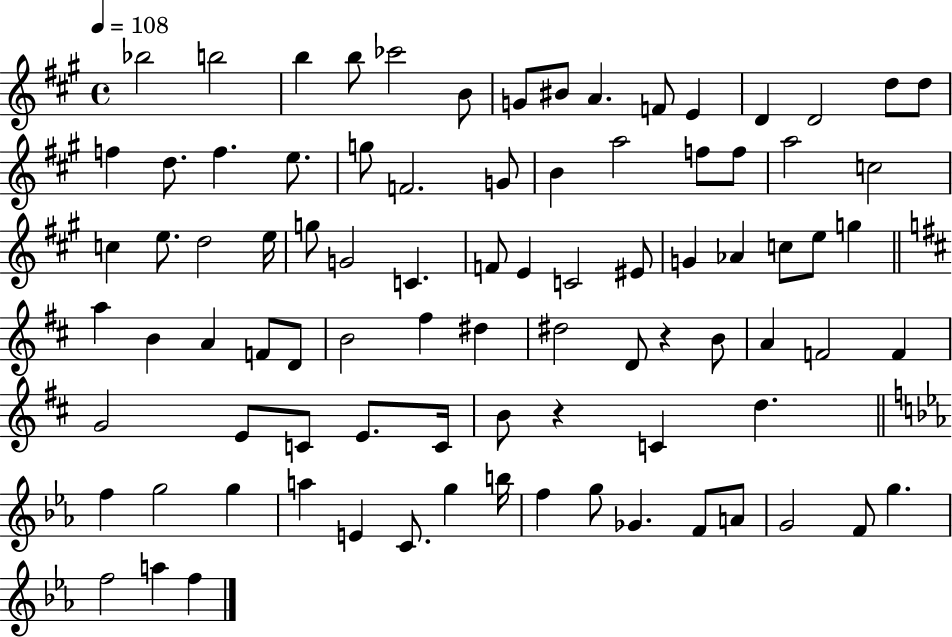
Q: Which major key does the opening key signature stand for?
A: A major